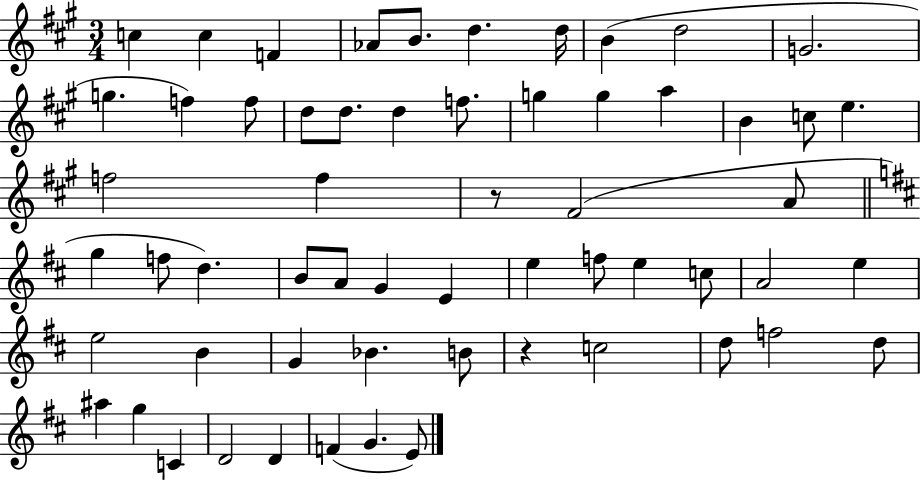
{
  \clef treble
  \numericTimeSignature
  \time 3/4
  \key a \major
  c''4 c''4 f'4 | aes'8 b'8. d''4. d''16 | b'4( d''2 | g'2. | \break g''4. f''4) f''8 | d''8 d''8. d''4 f''8. | g''4 g''4 a''4 | b'4 c''8 e''4. | \break f''2 f''4 | r8 fis'2( a'8 | \bar "||" \break \key d \major g''4 f''8 d''4.) | b'8 a'8 g'4 e'4 | e''4 f''8 e''4 c''8 | a'2 e''4 | \break e''2 b'4 | g'4 bes'4. b'8 | r4 c''2 | d''8 f''2 d''8 | \break ais''4 g''4 c'4 | d'2 d'4 | f'4( g'4. e'8) | \bar "|."
}